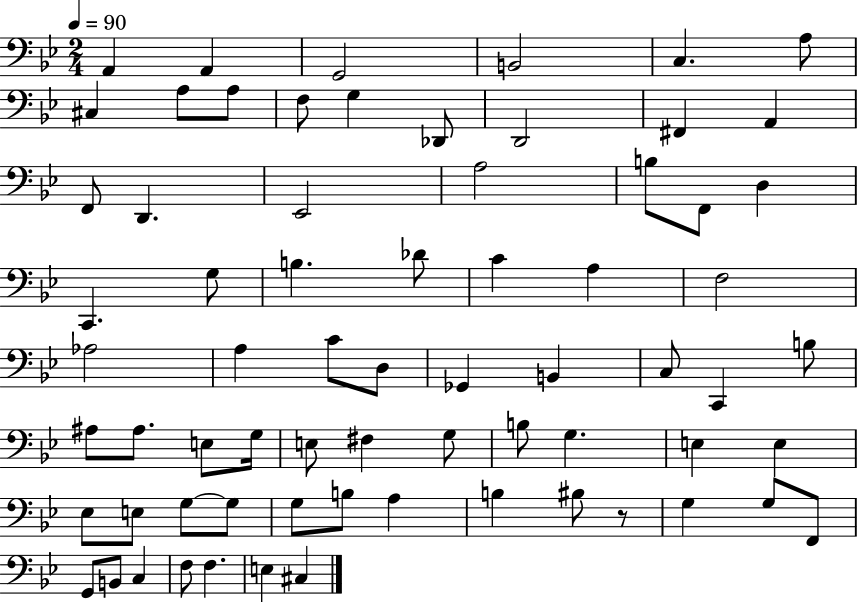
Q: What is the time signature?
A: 2/4